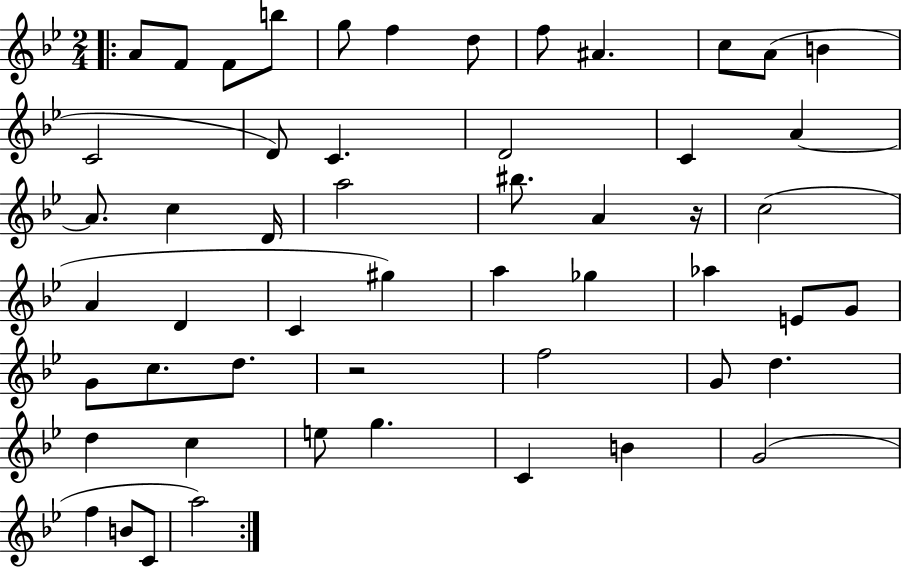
{
  \clef treble
  \numericTimeSignature
  \time 2/4
  \key bes \major
  \repeat volta 2 { \bar ".|:" a'8 f'8 f'8 b''8 | g''8 f''4 d''8 | f''8 ais'4. | c''8 a'8( b'4 | \break c'2 | d'8) c'4. | d'2 | c'4 a'4~ | \break a'8. c''4 d'16 | a''2 | bis''8. a'4 r16 | c''2( | \break a'4 d'4 | c'4 gis''4) | a''4 ges''4 | aes''4 e'8 g'8 | \break g'8 c''8. d''8. | r2 | f''2 | g'8 d''4. | \break d''4 c''4 | e''8 g''4. | c'4 b'4 | g'2( | \break f''4 b'8 c'8 | a''2) | }
}